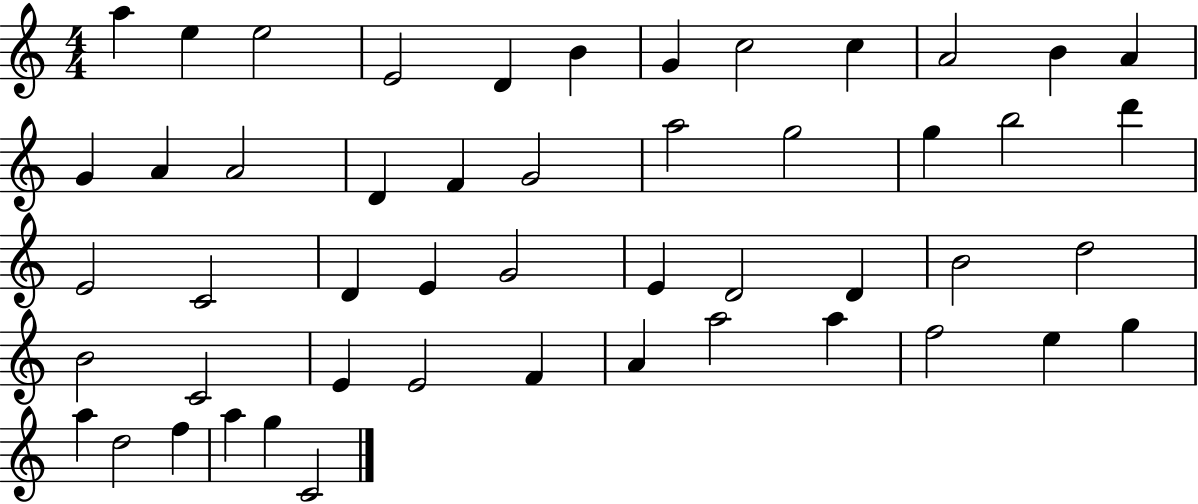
A5/q E5/q E5/h E4/h D4/q B4/q G4/q C5/h C5/q A4/h B4/q A4/q G4/q A4/q A4/h D4/q F4/q G4/h A5/h G5/h G5/q B5/h D6/q E4/h C4/h D4/q E4/q G4/h E4/q D4/h D4/q B4/h D5/h B4/h C4/h E4/q E4/h F4/q A4/q A5/h A5/q F5/h E5/q G5/q A5/q D5/h F5/q A5/q G5/q C4/h